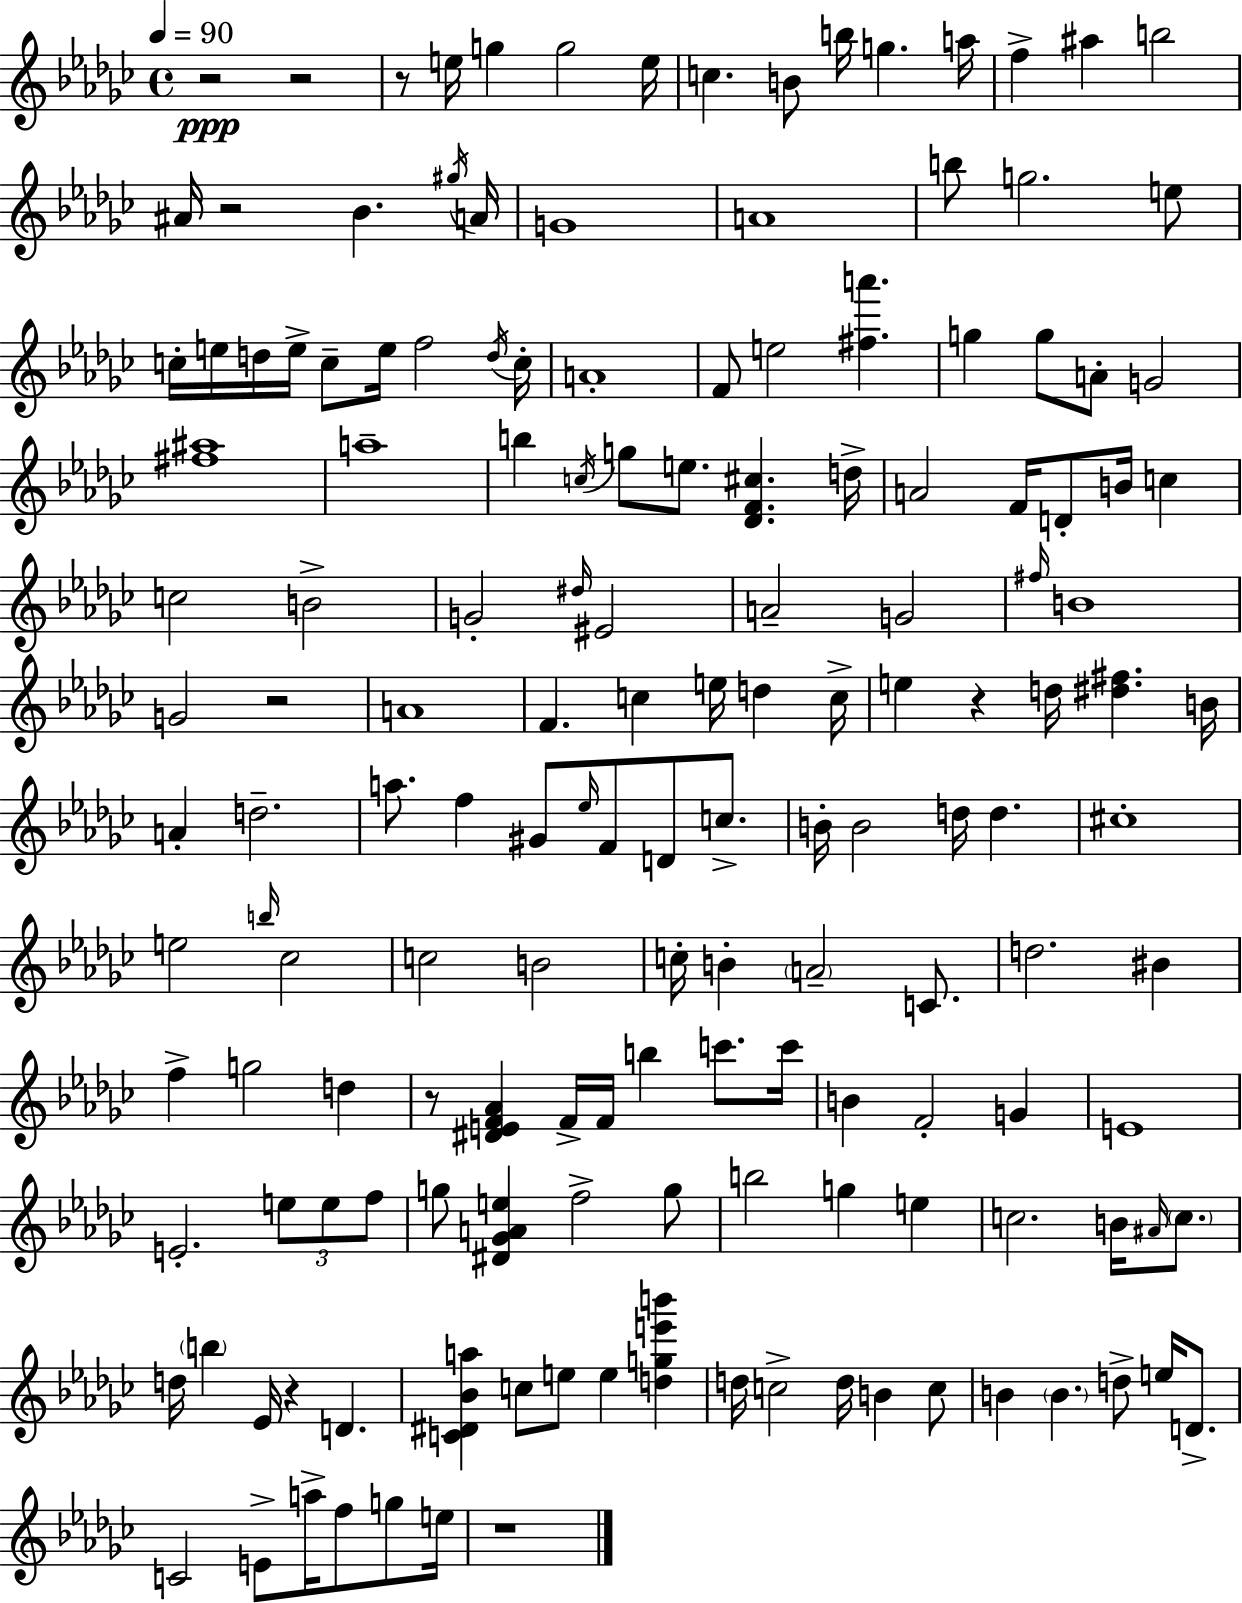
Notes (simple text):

R/h R/h R/e E5/s G5/q G5/h E5/s C5/q. B4/e B5/s G5/q. A5/s F5/q A#5/q B5/h A#4/s R/h Bb4/q. {G#5/s} A4/s G4/w A4/w B5/e G5/h. E5/e C5/s E5/s D5/s E5/s C5/e E5/s F5/h {D5/s} C5/s A4/w F4/e E5/h [F#5,A6]/q. G5/q G5/e A4/e G4/h [F#5,A#5]/w A5/w B5/q {C5/s} G5/e E5/e. [Db4,F4,C#5]/q. D5/s A4/h F4/s D4/e B4/s C5/q C5/h B4/h G4/h {D#5/s} E#4/h A4/h G4/h {F#5/s} B4/w G4/h R/h A4/w F4/q. C5/q E5/s D5/q C5/s E5/q R/q D5/s [D#5,F#5]/q. B4/s A4/q D5/h. A5/e. F5/q G#4/e {Eb5/s} F4/e D4/e C5/e. B4/s B4/h D5/s D5/q. C#5/w E5/h {B5/s} Cb5/h C5/h B4/h C5/s B4/q A4/h C4/e. D5/h. B#4/q F5/q G5/h D5/q R/e [D#4,E4,F4,Ab4]/q F4/s F4/s B5/q C6/e. C6/s B4/q F4/h G4/q E4/w E4/h. 3(E5/e E5/e F5/e) G5/e [D#4,Gb4,A4,E5]/q F5/h G5/e B5/h G5/q E5/q C5/h. B4/s {A#4/s} C5/e. D5/s B5/q Eb4/s R/q D4/q. [C4,D#4,Bb4,A5]/q C5/e E5/e E5/q [D5,G5,E6,B6]/q D5/s C5/h D5/s B4/q C5/e B4/q B4/q. D5/e E5/s D4/e. C4/h E4/e A5/s F5/e G5/e E5/s R/w